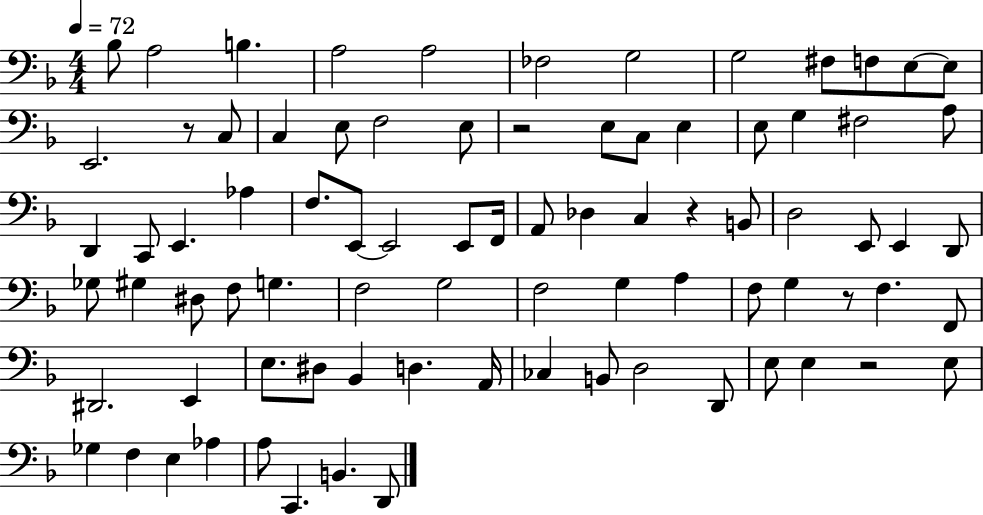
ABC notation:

X:1
T:
M:4/4
L:1/8
Q:1/4=72
K:F clef=bass
B, A,4 =B,3 | A,4 A,4 | _F,4 G,4 | G,4 ^F, =F, E,- E, |
E,,6 z C, | C,2 E, F,4 E, | z4 E, C, E,2 | E, G,2 ^F,4 A, |
D,,2 C,, E,,3 _A,2 | F,3/2 E,,- E,,4 E,, F,,/2 | A,, _D,2 C,2 z2 =B,, | D,4 E,, E,,2 D,, |
_G, ^G,2 ^D, F, =G,3 | F,4 G,4 | F,4 G,2 A,2 | F, G,2 z F,3 F,, |
^D,,6 E,,2 | E,3/2 ^D, B,,2 =D,3 A,,/2 | _C,2 =B,, D,4 D,, | E, E,2 z4 E, |
_G,2 F,2 E,2 _A,2 | A, C,,3 =B,,3 D,, |]